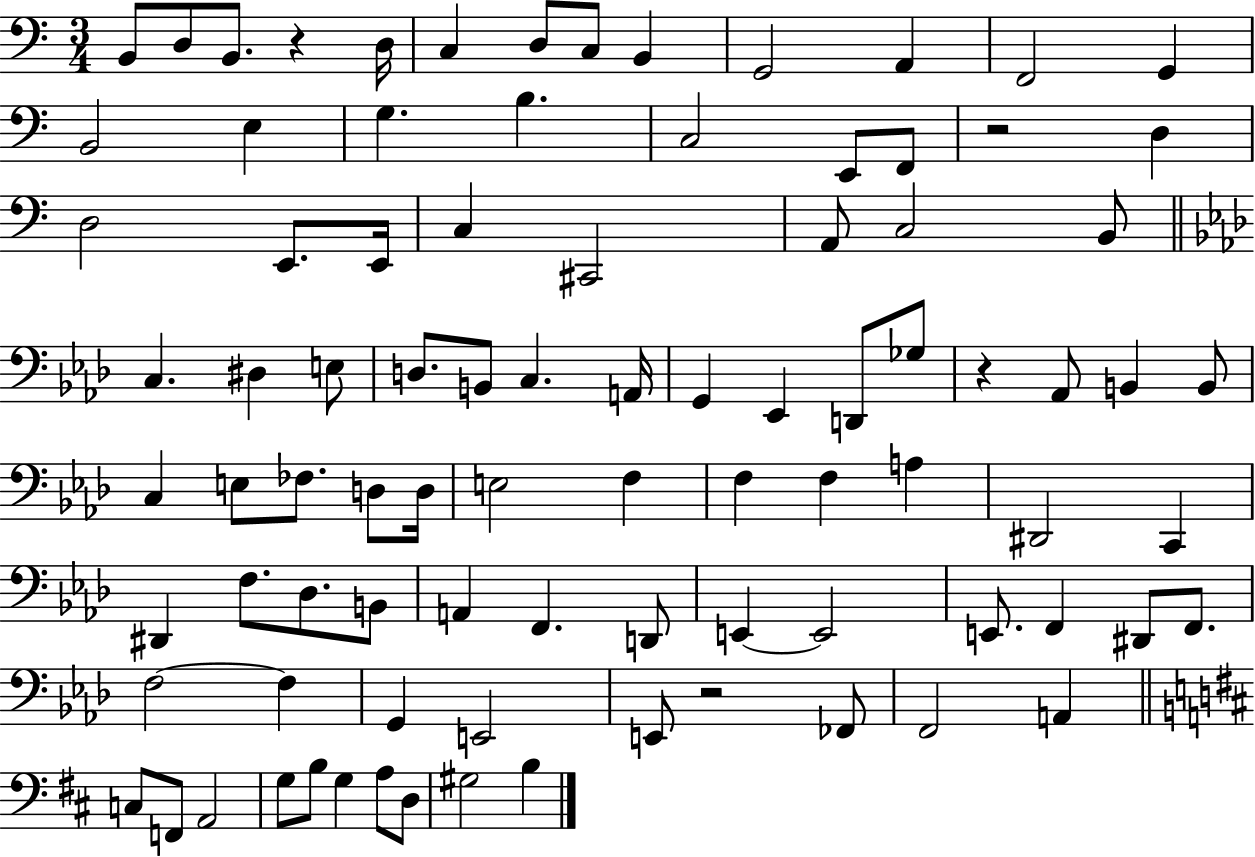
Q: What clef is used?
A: bass